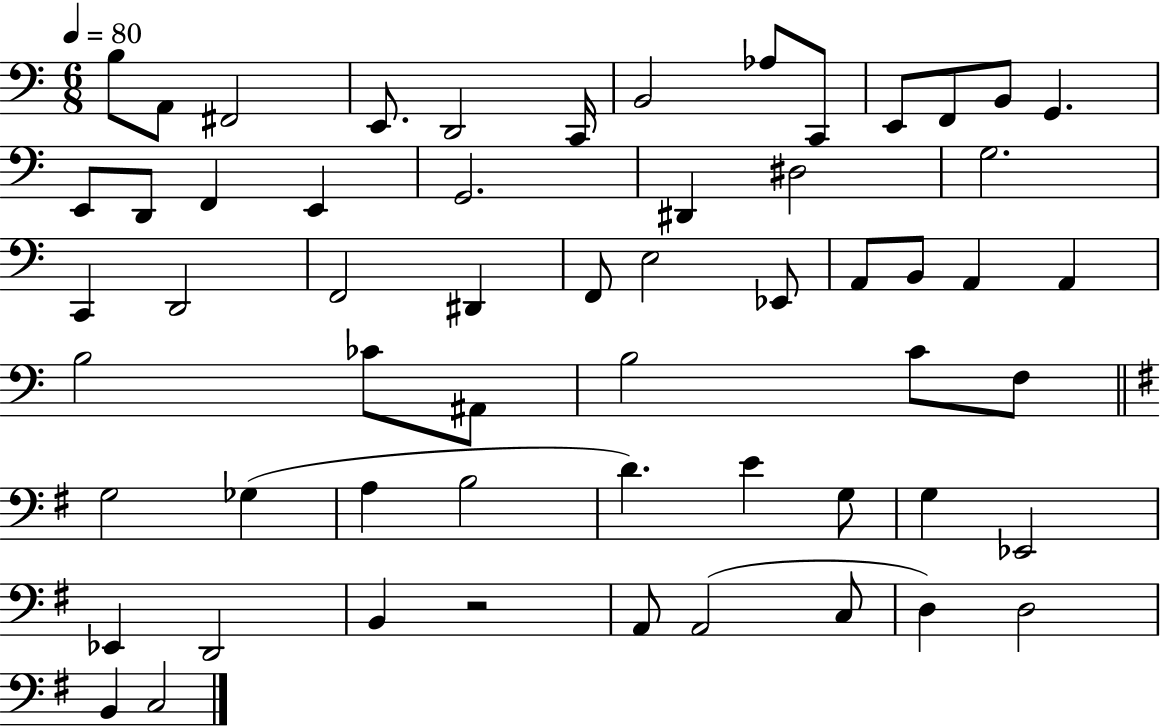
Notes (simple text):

B3/e A2/e F#2/h E2/e. D2/h C2/s B2/h Ab3/e C2/e E2/e F2/e B2/e G2/q. E2/e D2/e F2/q E2/q G2/h. D#2/q D#3/h G3/h. C2/q D2/h F2/h D#2/q F2/e E3/h Eb2/e A2/e B2/e A2/q A2/q B3/h Cb4/e A#2/e B3/h C4/e F3/e G3/h Gb3/q A3/q B3/h D4/q. E4/q G3/e G3/q Eb2/h Eb2/q D2/h B2/q R/h A2/e A2/h C3/e D3/q D3/h B2/q C3/h